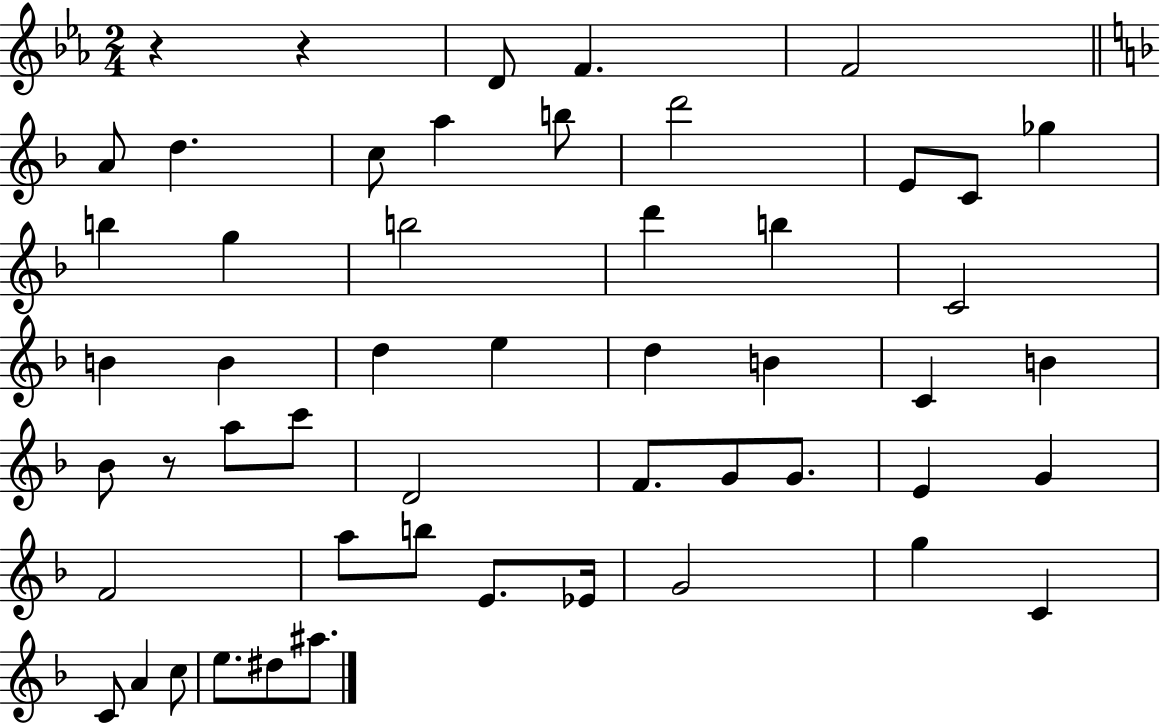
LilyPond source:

{
  \clef treble
  \numericTimeSignature
  \time 2/4
  \key ees \major
  r4 r4 | d'8 f'4. | f'2 | \bar "||" \break \key f \major a'8 d''4. | c''8 a''4 b''8 | d'''2 | e'8 c'8 ges''4 | \break b''4 g''4 | b''2 | d'''4 b''4 | c'2 | \break b'4 b'4 | d''4 e''4 | d''4 b'4 | c'4 b'4 | \break bes'8 r8 a''8 c'''8 | d'2 | f'8. g'8 g'8. | e'4 g'4 | \break f'2 | a''8 b''8 e'8. ees'16 | g'2 | g''4 c'4 | \break c'8 a'4 c''8 | e''8. dis''8 ais''8. | \bar "|."
}